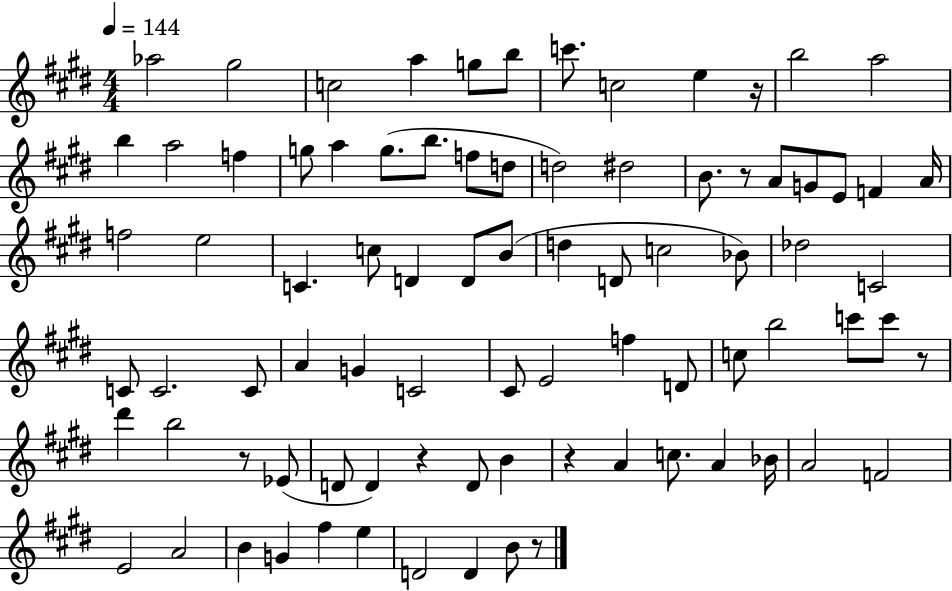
Ab5/h G#5/h C5/h A5/q G5/e B5/e C6/e. C5/h E5/q R/s B5/h A5/h B5/q A5/h F5/q G5/e A5/q G5/e. B5/e. F5/e D5/e D5/h D#5/h B4/e. R/e A4/e G4/e E4/e F4/q A4/s F5/h E5/h C4/q. C5/e D4/q D4/e B4/e D5/q D4/e C5/h Bb4/e Db5/h C4/h C4/e C4/h. C4/e A4/q G4/q C4/h C#4/e E4/h F5/q D4/e C5/e B5/h C6/e C6/e R/e D#6/q B5/h R/e Eb4/e D4/e D4/q R/q D4/e B4/q R/q A4/q C5/e. A4/q Bb4/s A4/h F4/h E4/h A4/h B4/q G4/q F#5/q E5/q D4/h D4/q B4/e R/e